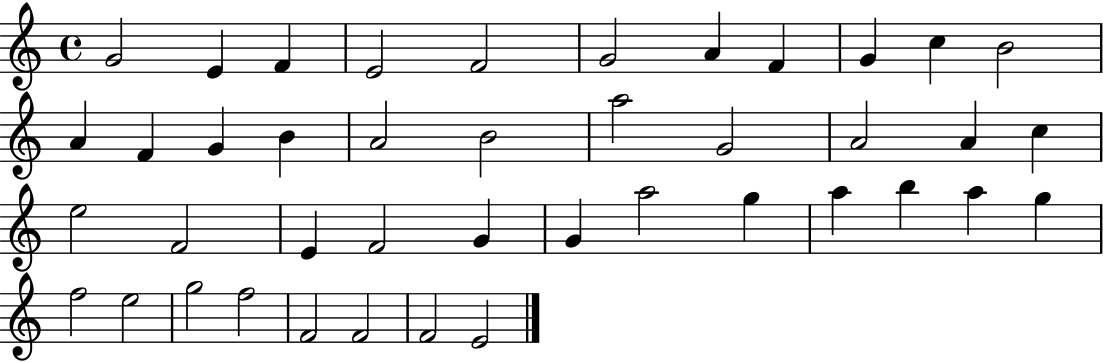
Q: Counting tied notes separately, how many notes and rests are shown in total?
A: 42